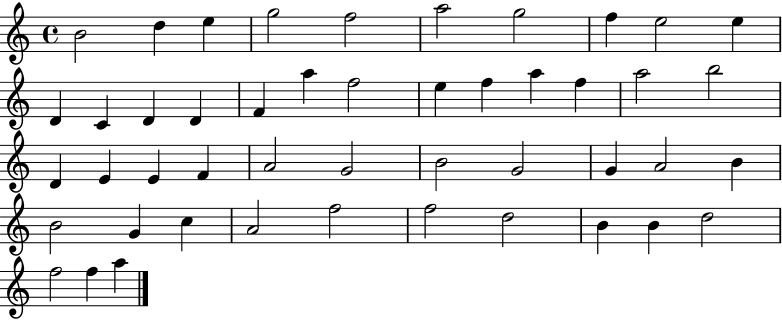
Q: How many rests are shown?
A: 0